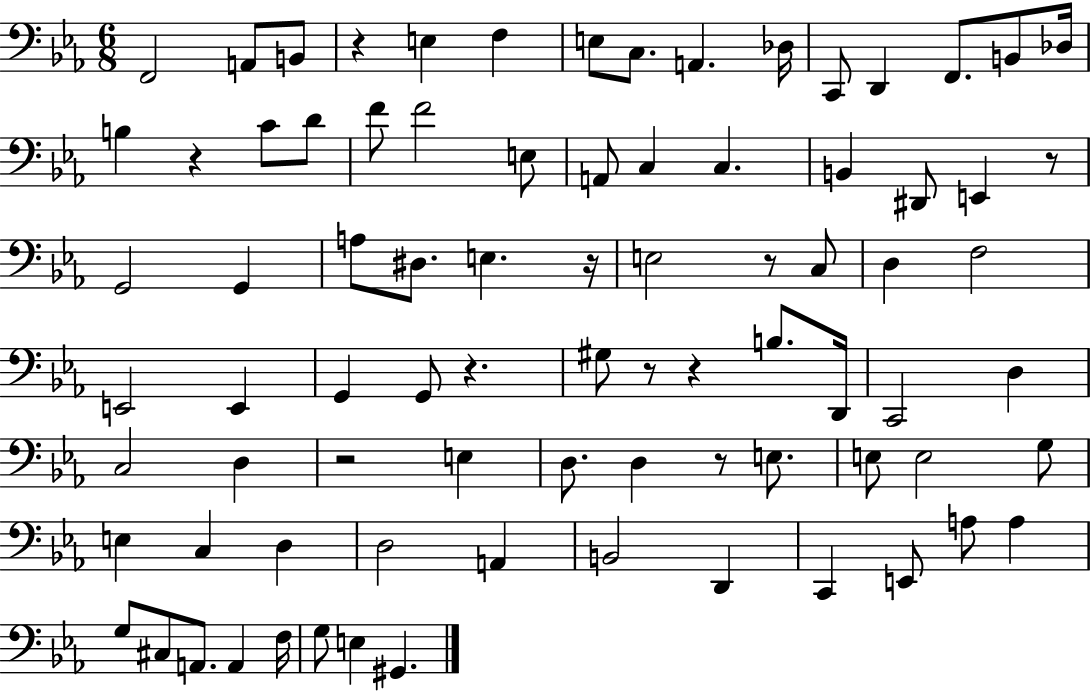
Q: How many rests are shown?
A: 10